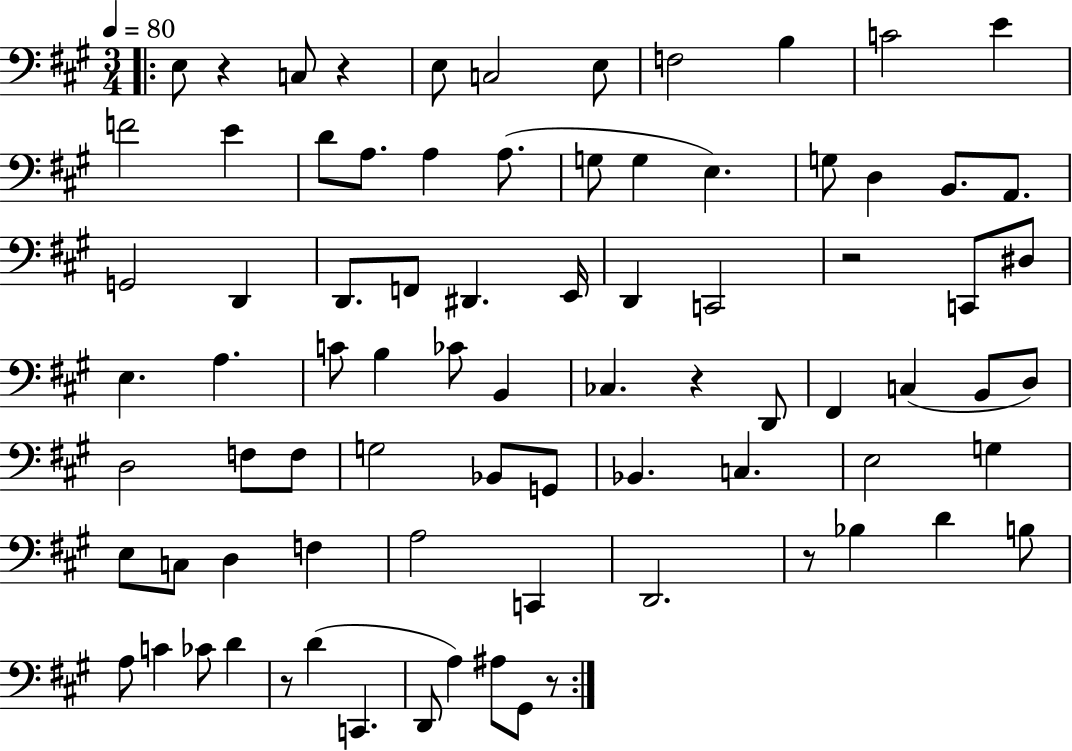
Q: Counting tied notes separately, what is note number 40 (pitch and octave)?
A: D2